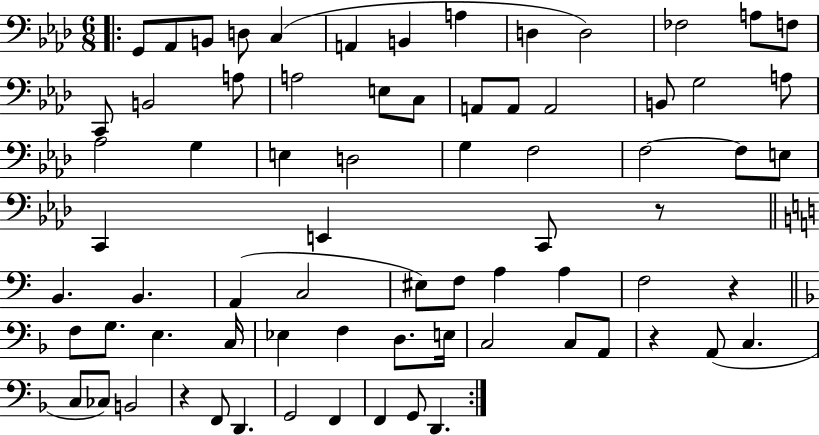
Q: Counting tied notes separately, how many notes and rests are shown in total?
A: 73